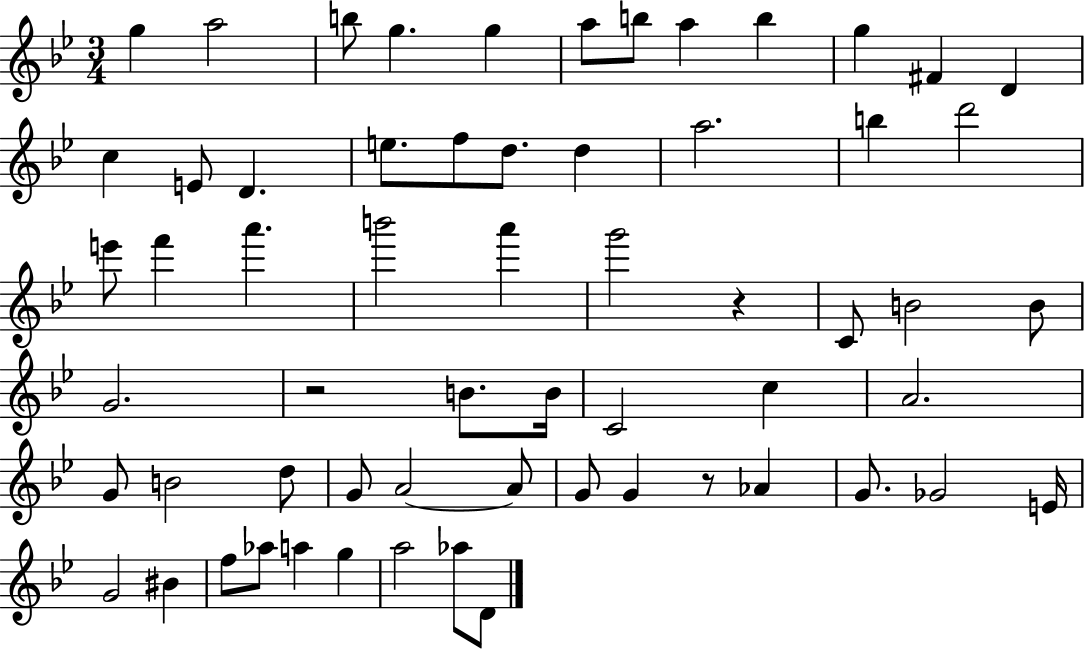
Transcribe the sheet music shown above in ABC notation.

X:1
T:
M:3/4
L:1/8
K:Bb
g2 a4 | =b g3 g2 | a =b a2 =b2 | g2 ^F2 D2 |
c2 =E D3 | =e3/2 f d3/2 d2 | a6 | =b2 d'4 |
=e' f'2 a'3 | =b'4 a'2 | g'4 z2 | C =B4 =B |
G6 | z4 =B3/2 =B/2 | C4 c2 | A6 |
G =B4 d | G A4- A | G G2 z _A2 | G3/2 _G4 =E/2 |
G4 ^B2 | f _a =a2 g2 | a4 _a D |]